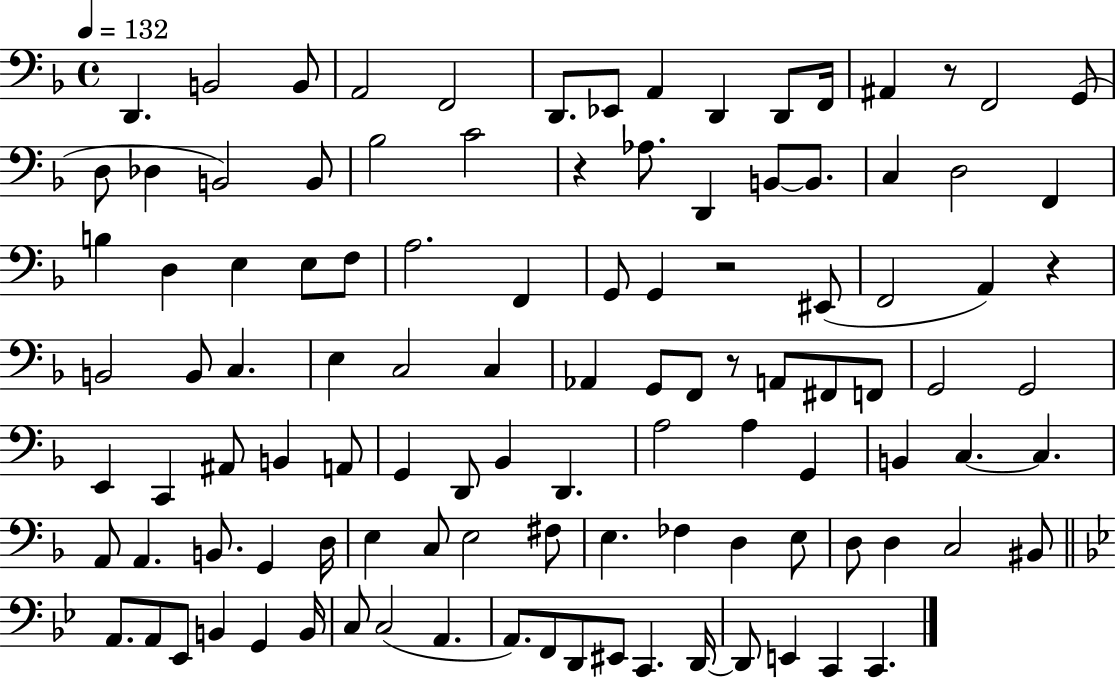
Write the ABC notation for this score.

X:1
T:
M:C
L:1/8
Q:1/4=132
K:F clef=bass
D,,3 =B,,4 =B,, | A,,4 F,,4 | D,,3/2 _E,, A,,2 D,,2 D,, F,,/2 | ^A,,2 z F,,4 (G,, |
D, _D,2 =B,,4) =B,, | B,4 C4 | z2 _A,3/2 D,,2 =B,,- =B,,3/2 | C,2 D,4 F,,2 |
=B,2 D,2 E,2 E, F, | A,6 F,,2 | G,, G,,2 z4 (^E,, | F,,4 A,,2) z2 |
=B,,4 =B,, C,3 | E,2 C,4 C,2 | _A,,2 G,, F,, z =A,, ^F,, =F,, | G,,4 G,,4 |
E,,2 C,,2 ^A,, =B,,2 =A,, | G,,2 D,, B,,2 D,,3 | A,4 A,2 G,,2 | =B,,2 C,3- C,3 |
A,, A,,3 =B,,3/2 G,,2 D,/2 | E,2 C, E,4 ^F, | E,3 _F,2 D,2 E, | D, D,2 C,4 ^B,, ||
K:Bb clef=bass
A,,3/2 A,, E,, =B,,2 G,,2 =B,,/2 | C, (C,4 A,,3 | A,,3/2) F,, D,, ^E,, C,,3 D,,/2- | D,, =E,,2 C,,2 C,,3 |]